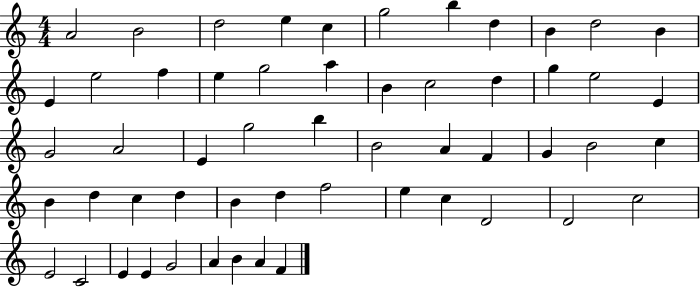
X:1
T:
M:4/4
L:1/8
K:C
A4 B4 | d4 e2 c2 | g4 b2 d2 | B2 d4 B2 |
E2 e4 f2 | e2 g4 a2 | B2 c4 d2 | g2 e4 E2 |
G4 A4 | E2 g4 b2 | B4 A2 F2 | G2 B4 c2 |
B2 d2 c2 d2 | B2 d2 f4 | e2 c2 D4 | D4 c4 |
E4 C4 | E2 E2 G4 | A2 B2 A2 F2 |]